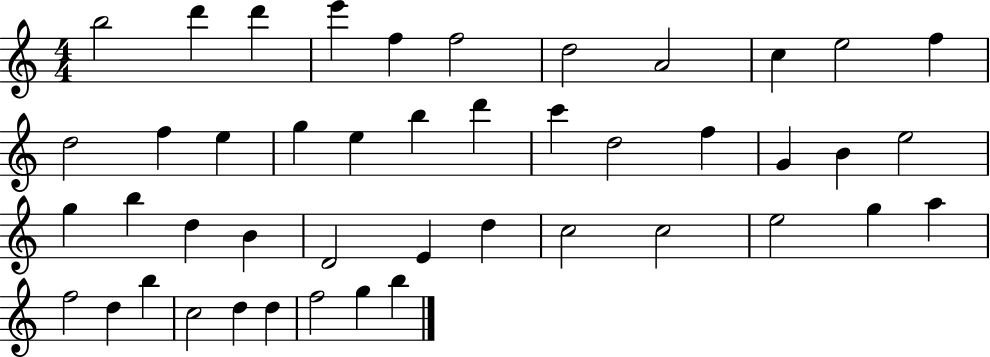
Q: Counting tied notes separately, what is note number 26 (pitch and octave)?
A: B5